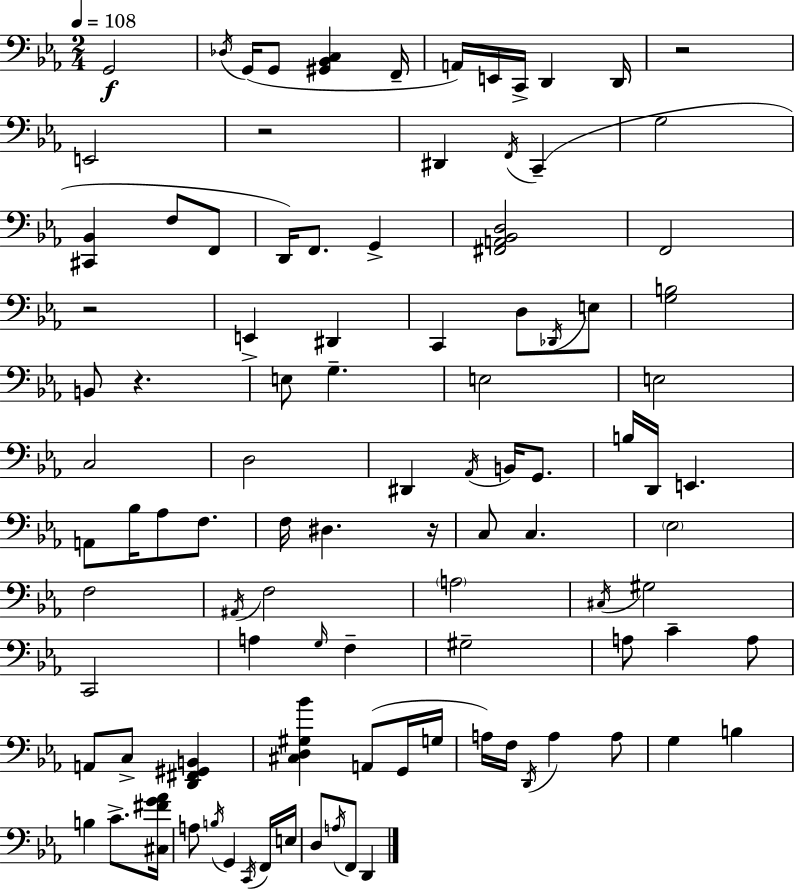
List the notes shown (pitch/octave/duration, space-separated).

G2/h {Db3/s} G2/s G2/e [G#2,Bb2,C3]/q F2/s A2/s E2/s C2/s D2/q D2/s R/h E2/h R/h D#2/q {F2/s} C2/q G3/h [C#2,Bb2]/q F3/e F2/e D2/s F2/e. G2/q [F#2,A2,Bb2,D3]/h F2/h R/h E2/q D#2/q C2/q D3/e {Db2/s} E3/e [G3,B3]/h B2/e R/q. E3/e G3/q. E3/h E3/h C3/h D3/h D#2/q {Ab2/s} B2/s G2/e. B3/s D2/s E2/q. A2/e Bb3/s Ab3/e F3/e. F3/s D#3/q. R/s C3/e C3/q. Eb3/h F3/h {A#2/s} F3/h A3/h {C#3/s} G#3/h C2/h A3/q {G3/s} F3/q G#3/h A3/e C4/q A3/e A2/e C3/e [D2,F#2,G#2,B2]/q [C#3,D3,G#3,Bb4]/q A2/e G2/s G3/s A3/s F3/s {D2/s} A3/q A3/e G3/q B3/q B3/q C4/e. [C#3,F#4,G4,Ab4]/s A3/e {B3/s} G2/q {C2/s} F2/s E3/s D3/e {A3/s} F2/e D2/q